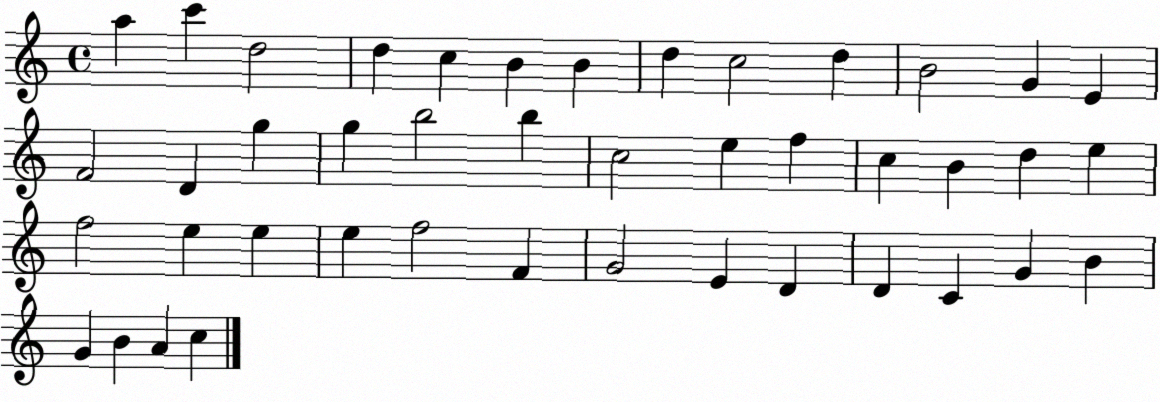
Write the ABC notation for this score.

X:1
T:
M:C
L:1/8
K:C
a2 c'2 d4 | d2 c2 B2 B2 | d2 c4 d2 | B4 G2 E2 |
F4 D2 g2 | g2 b4 b2 | c4 e2 f2 | c2 B2 d2 e2 |
f4 e2 e2 | e2 f4 F2 | G4 E2 D2 | D2 C2 G2 B2 |
G2 B2 A2 c2 |]